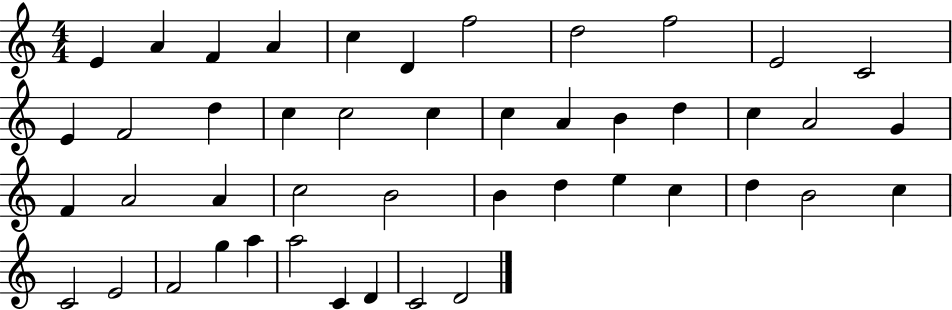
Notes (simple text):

E4/q A4/q F4/q A4/q C5/q D4/q F5/h D5/h F5/h E4/h C4/h E4/q F4/h D5/q C5/q C5/h C5/q C5/q A4/q B4/q D5/q C5/q A4/h G4/q F4/q A4/h A4/q C5/h B4/h B4/q D5/q E5/q C5/q D5/q B4/h C5/q C4/h E4/h F4/h G5/q A5/q A5/h C4/q D4/q C4/h D4/h